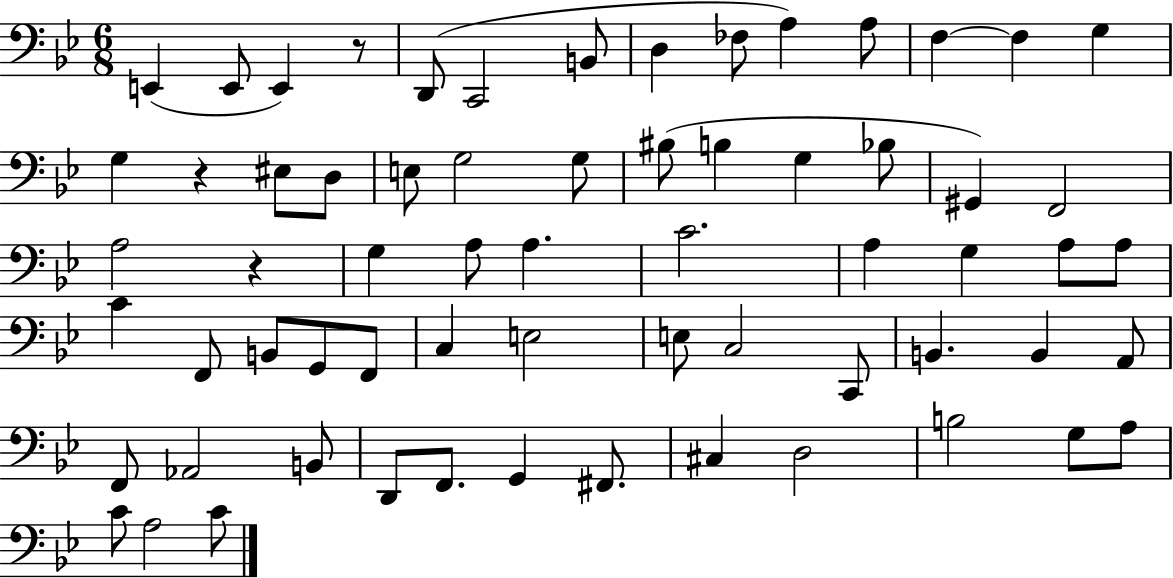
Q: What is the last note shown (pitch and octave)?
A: C4